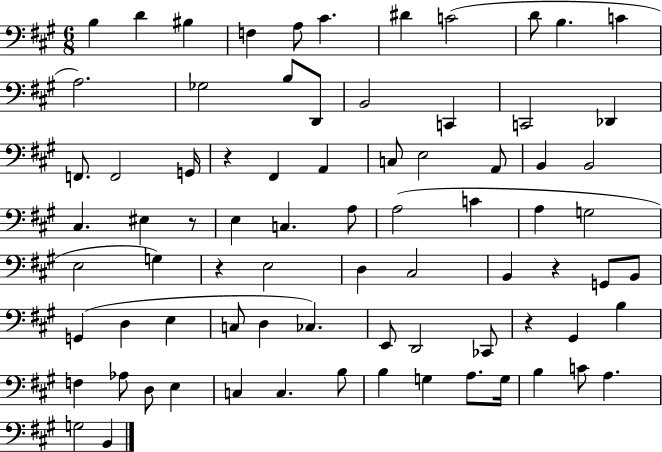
X:1
T:
M:6/8
L:1/8
K:A clef=bass
B,2 D2 ^B,2 | =F,2 A, C3 | ^D2 (=C4 | D B,3 =C2 |
A,6) | _G,4 B, D,, | B,,4 =C,,2 | =C,,4 _D,,2 |
=F,,3/2 =F,,4 =G,,/2 | z2 F,,2 A,,2 | =C, E,4 A,, | B,,2 B,,4 |
C,3 ^E,2 z | E,2 =C,3 A, | (A,4 =C2 | A,2 =G,4 |
E,4 =G,2) | z2 E,4 | D,2 C,4 | B,,2 z2 =G,, B,, |
(=G,,2 D,2 E,2 | =C, D,2 _C,3) | E,, D,,4 _C,, | z2 G,,2 B,2 |
=F,2 _A, D, E,2 | =C,2 =C,3 B, | B,2 =G,2 A,3/2 =G,/2 | B,2 =C A,3 |
=G,4 B,,2 |]